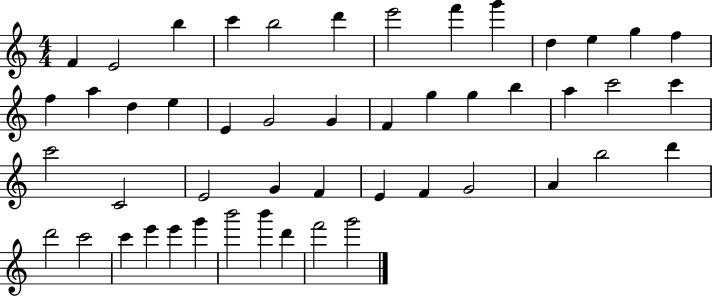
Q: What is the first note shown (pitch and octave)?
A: F4